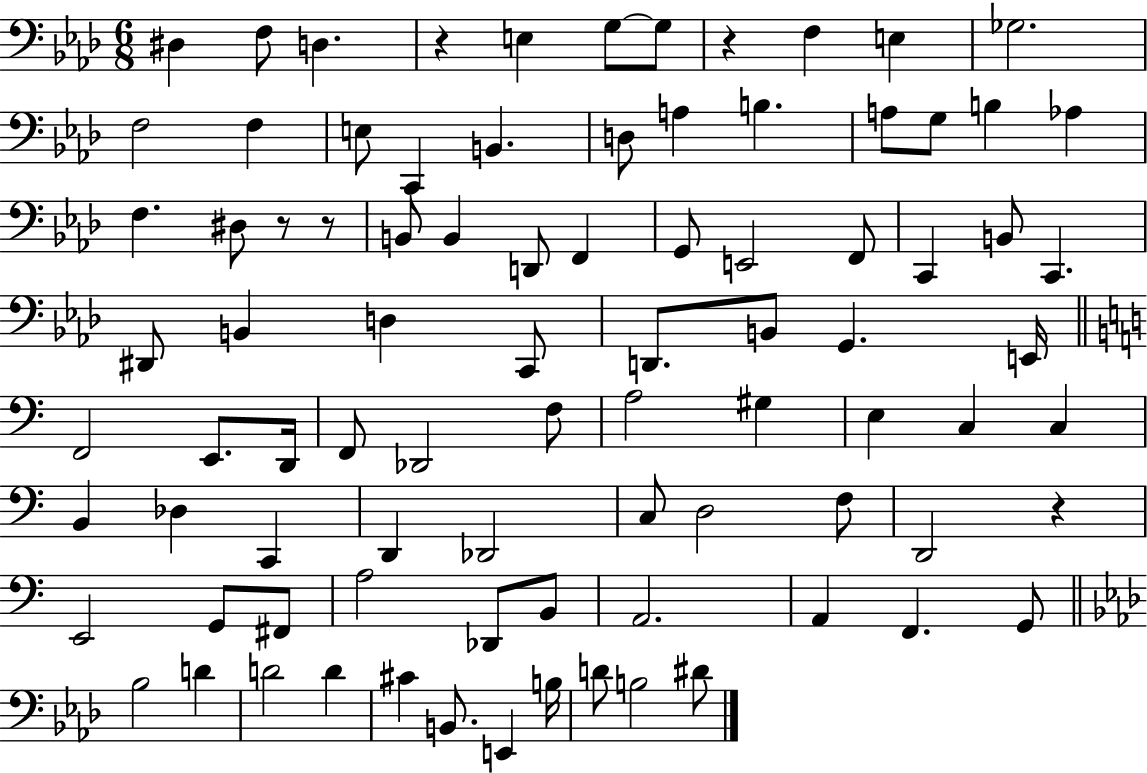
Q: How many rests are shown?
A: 5